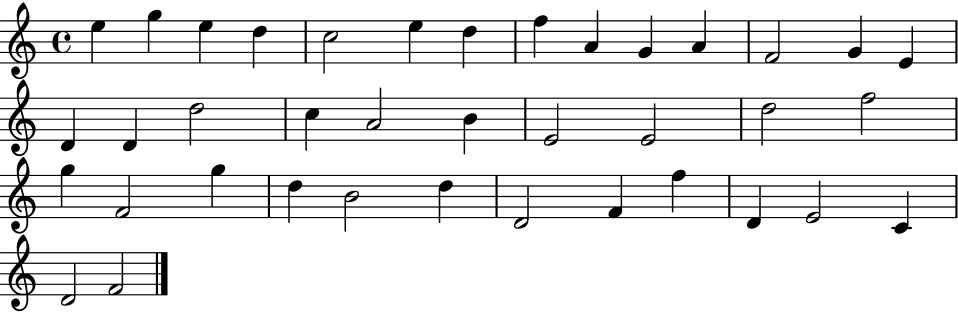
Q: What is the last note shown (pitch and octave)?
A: F4